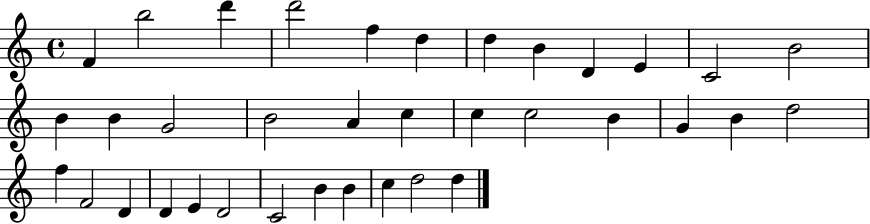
X:1
T:
M:C
L:1/8
K:C
F2 b4 d'2 | d'4 f2 d2 | d2 B2 D2 E2 | C4 B4 |
B2 B2 G4 | B4 A2 c2 | c2 c4 B2 | G2 B2 d4 |
f2 F4 D2 | D2 E2 D4 | C4 B2 B2 | c2 d4 d2 |]